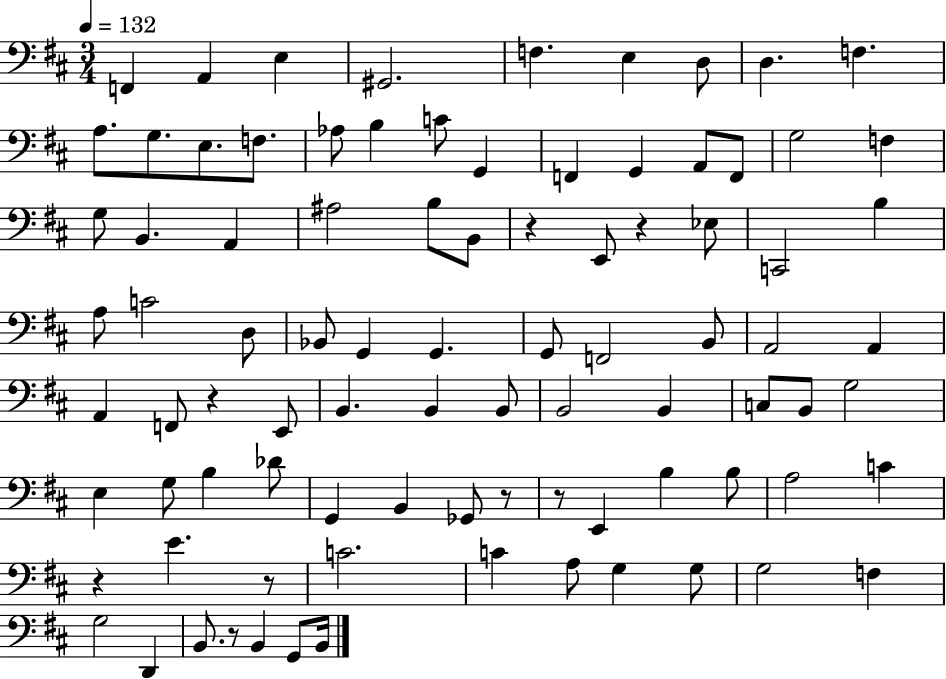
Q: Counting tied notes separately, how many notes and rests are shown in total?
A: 89